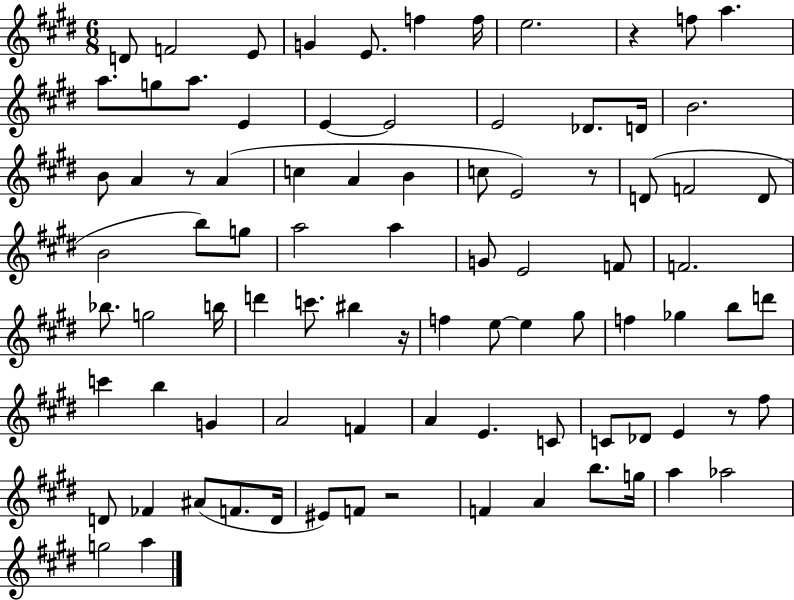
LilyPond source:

{
  \clef treble
  \numericTimeSignature
  \time 6/8
  \key e \major
  d'8 f'2 e'8 | g'4 e'8. f''4 f''16 | e''2. | r4 f''8 a''4. | \break a''8. g''8 a''8. e'4 | e'4~ e'2 | e'2 des'8. d'16 | b'2. | \break b'8 a'4 r8 a'4( | c''4 a'4 b'4 | c''8 e'2) r8 | d'8( f'2 d'8 | \break b'2 b''8) g''8 | a''2 a''4 | g'8 e'2 f'8 | f'2. | \break bes''8. g''2 b''16 | d'''4 c'''8. bis''4 r16 | f''4 e''8~ e''4 gis''8 | f''4 ges''4 b''8 d'''8 | \break c'''4 b''4 g'4 | a'2 f'4 | a'4 e'4. c'8 | c'8 des'8 e'4 r8 fis''8 | \break d'8 fes'4 ais'8( f'8. d'16 | eis'8) f'8 r2 | f'4 a'4 b''8. g''16 | a''4 aes''2 | \break g''2 a''4 | \bar "|."
}